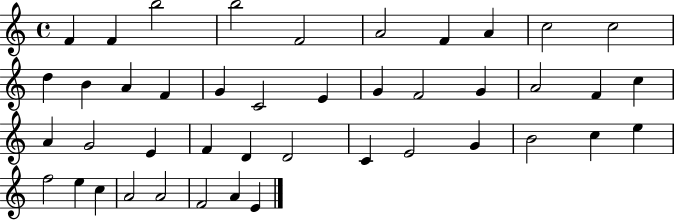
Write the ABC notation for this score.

X:1
T:
M:C
L:1/8
K:C
F2 F2 b4 | b4 F4 | A4 F2 A2 | c4 c4 |
d2 B2 A2 F2 | G2 C4 E2 | G2 F4 G2 | A4 F2 c2 |
A2 G4 E2 | F2 D2 D4 | C2 E4 G2 | B4 c2 e2 |
f4 e2 c2 | A4 A4 | F4 A2 E2 |]